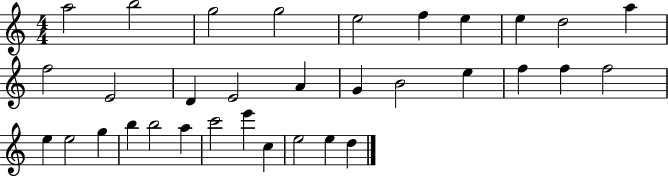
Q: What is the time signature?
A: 4/4